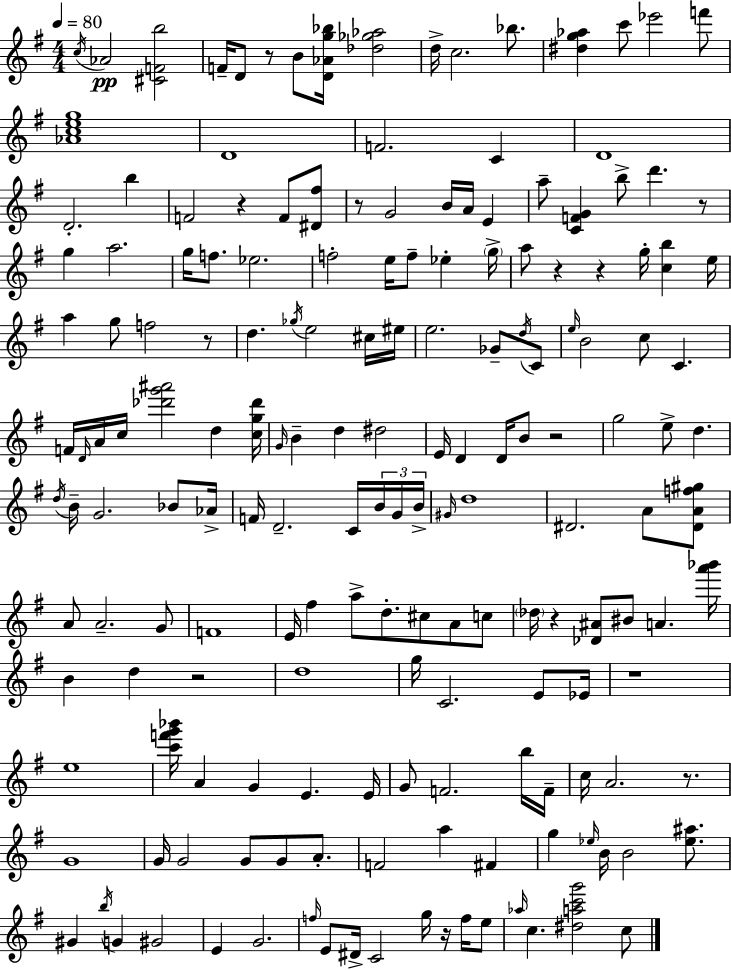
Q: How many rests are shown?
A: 13